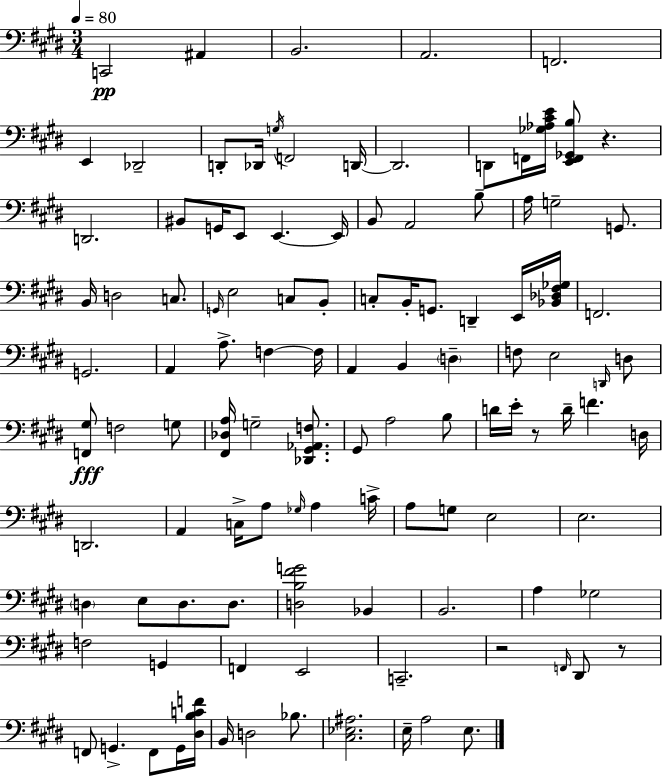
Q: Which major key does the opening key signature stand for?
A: E major